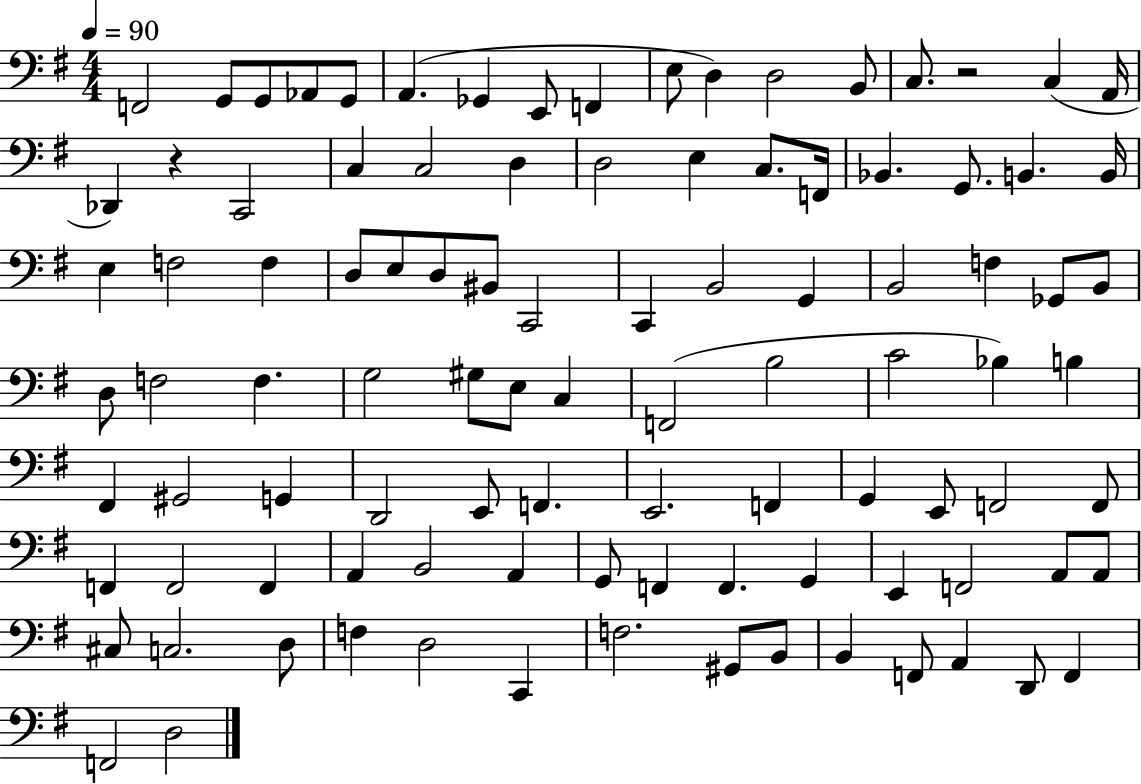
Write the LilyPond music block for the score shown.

{
  \clef bass
  \numericTimeSignature
  \time 4/4
  \key g \major
  \tempo 4 = 90
  f,2 g,8 g,8 aes,8 g,8 | a,4.( ges,4 e,8 f,4 | e8 d4) d2 b,8 | c8. r2 c4( a,16 | \break des,4) r4 c,2 | c4 c2 d4 | d2 e4 c8. f,16 | bes,4. g,8. b,4. b,16 | \break e4 f2 f4 | d8 e8 d8 bis,8 c,2 | c,4 b,2 g,4 | b,2 f4 ges,8 b,8 | \break d8 f2 f4. | g2 gis8 e8 c4 | f,2( b2 | c'2 bes4) b4 | \break fis,4 gis,2 g,4 | d,2 e,8 f,4. | e,2. f,4 | g,4 e,8 f,2 f,8 | \break f,4 f,2 f,4 | a,4 b,2 a,4 | g,8 f,4 f,4. g,4 | e,4 f,2 a,8 a,8 | \break cis8 c2. d8 | f4 d2 c,4 | f2. gis,8 b,8 | b,4 f,8 a,4 d,8 f,4 | \break f,2 d2 | \bar "|."
}